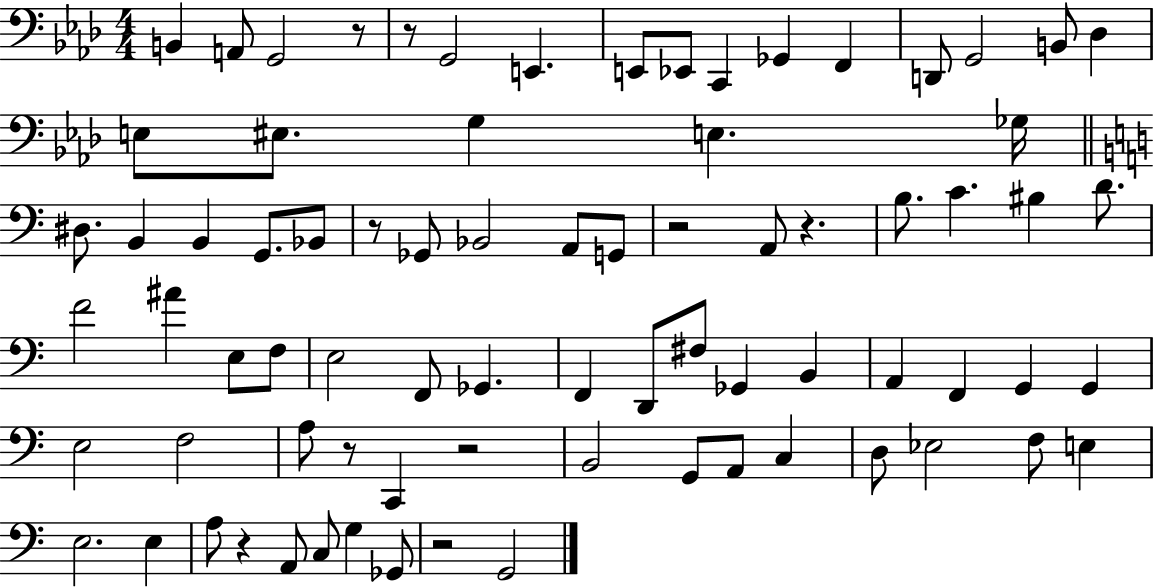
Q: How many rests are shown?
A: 9